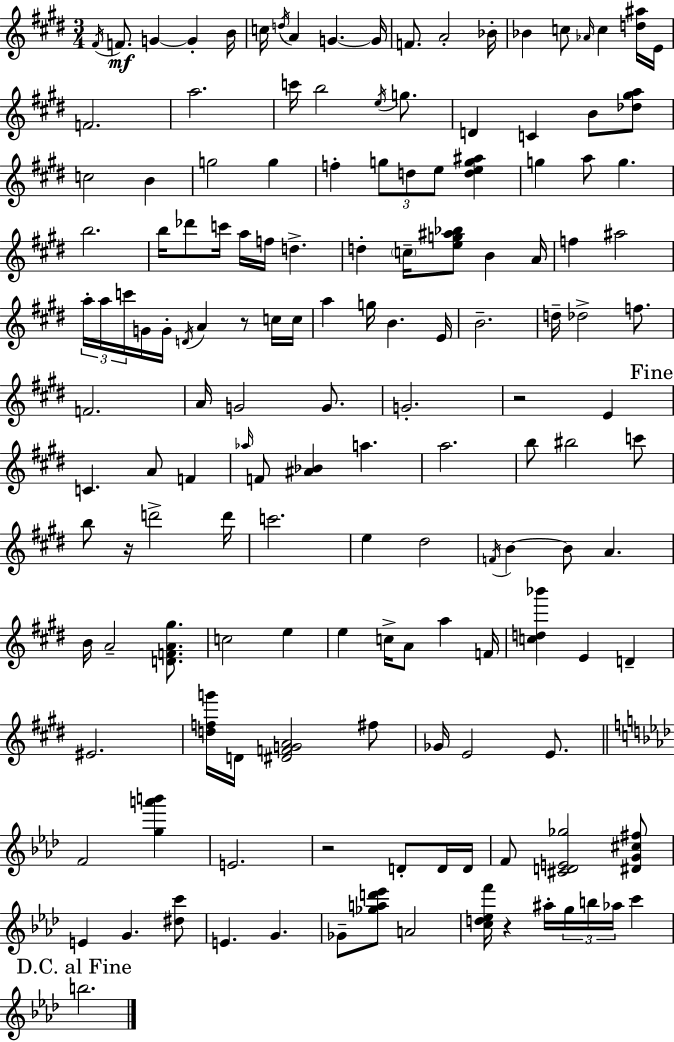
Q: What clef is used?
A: treble